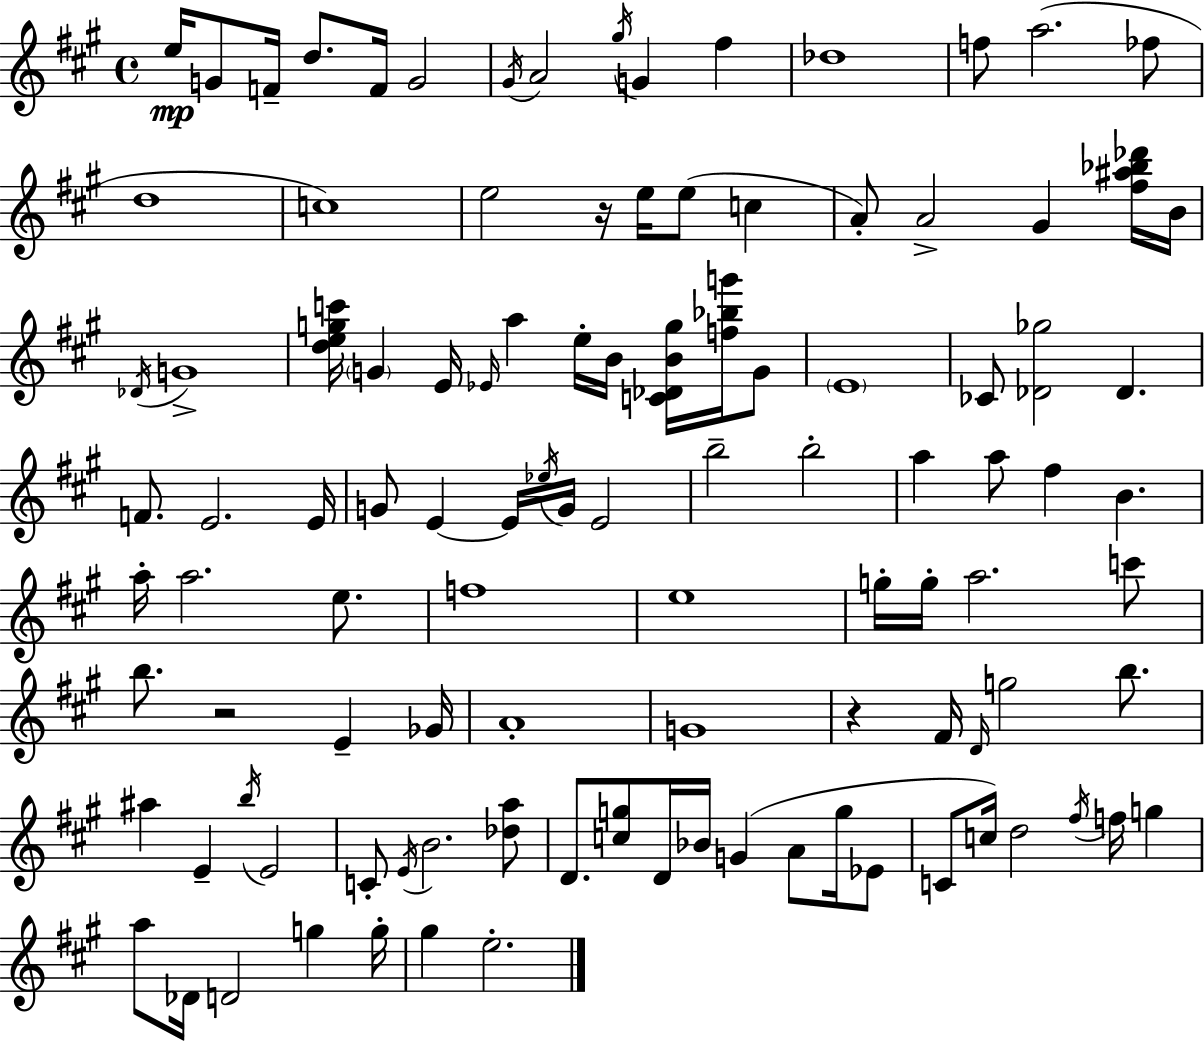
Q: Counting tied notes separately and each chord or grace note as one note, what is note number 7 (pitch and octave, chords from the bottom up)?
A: G#4